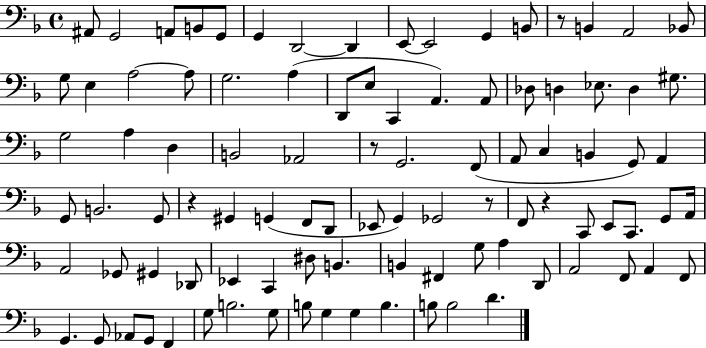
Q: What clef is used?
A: bass